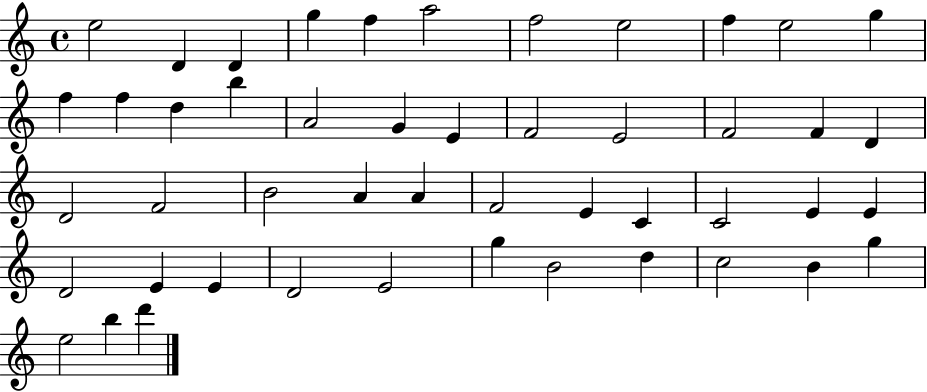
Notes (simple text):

E5/h D4/q D4/q G5/q F5/q A5/h F5/h E5/h F5/q E5/h G5/q F5/q F5/q D5/q B5/q A4/h G4/q E4/q F4/h E4/h F4/h F4/q D4/q D4/h F4/h B4/h A4/q A4/q F4/h E4/q C4/q C4/h E4/q E4/q D4/h E4/q E4/q D4/h E4/h G5/q B4/h D5/q C5/h B4/q G5/q E5/h B5/q D6/q